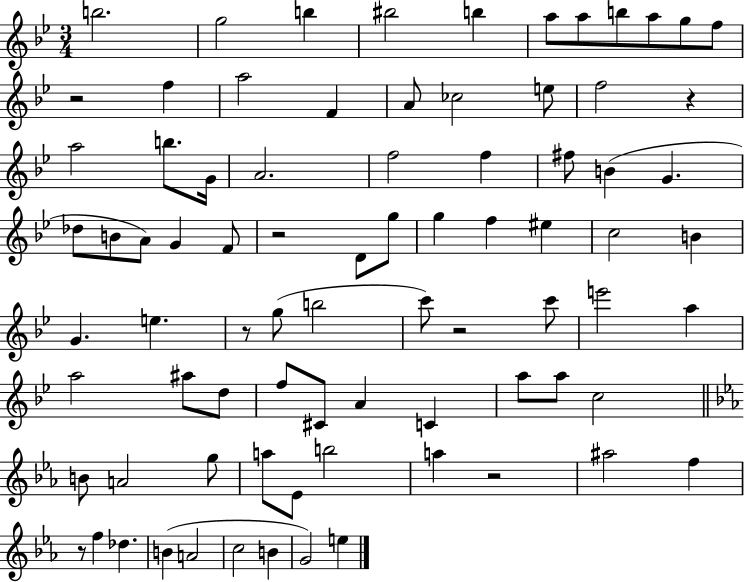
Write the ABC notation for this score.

X:1
T:
M:3/4
L:1/8
K:Bb
=b6 | g4 =b2 | ^b4 =b2 | a a =b a g f |
z4 f2 | a4 F2 | A _c4 =e | f4 z2 |
a4 =b3/2 G/2 | A6 | f4 f2 | ^f (=B2 G3 |
_d =B A) G2 F | z4 D g | g2 f2 ^e2 | c4 =B2 |
G3 =e3 | z (g =b4 | c') z4 c' | =e'4 a2 |
a4 ^a d | f ^C A2 =C2 | a a c4 ||
K:Cm
=B =A4 g | =a E =b4 | =a2 z4 | ^a4 f2 |
z f2 _d3 | (=B2 =A4 | c4 =B2 | G4) =e2 |]